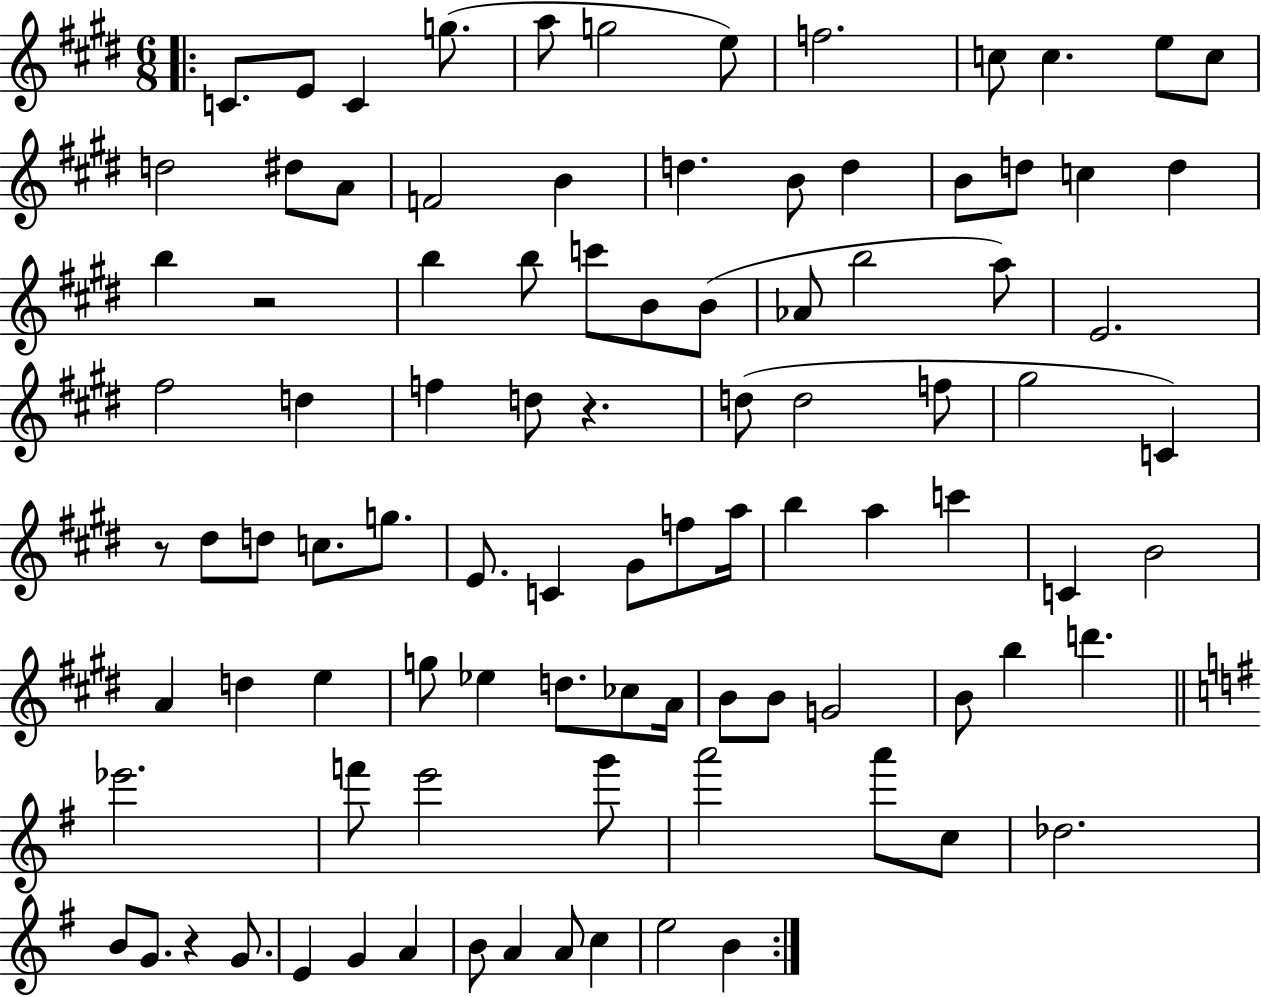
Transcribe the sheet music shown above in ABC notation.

X:1
T:
M:6/8
L:1/8
K:E
|: =C3/2 E =C2 (=g3/2 | a =g4 e) | =f6 | =c =c3 e =c |
=d4 ^d A | =F4 B2 | =d3 B =d2 | B =d =c2 =d2 |
b2 z4 | b2 b =c' B (B | _A b4 =a) | E6 |
f4 =d2 | =f2 =d z3 | (=d =d4 =f | g4 =C2) |
z d =d =c3/2 =g3/2 | E3/2 =C2 G =f a/2 | b2 a2 =c'2 | =C2 B4 |
A2 =d2 e2 | =g _e2 =d3/2 _c A/2 | B B =G4 | B b2 =d'3 ||
K:G
_e'6 | =f' e'4 g' | a'4 a' c | _d6 |
B G3/2 z2 G3/2 | E2 G2 A2 | B A2 A c2 | e4 B2 :|